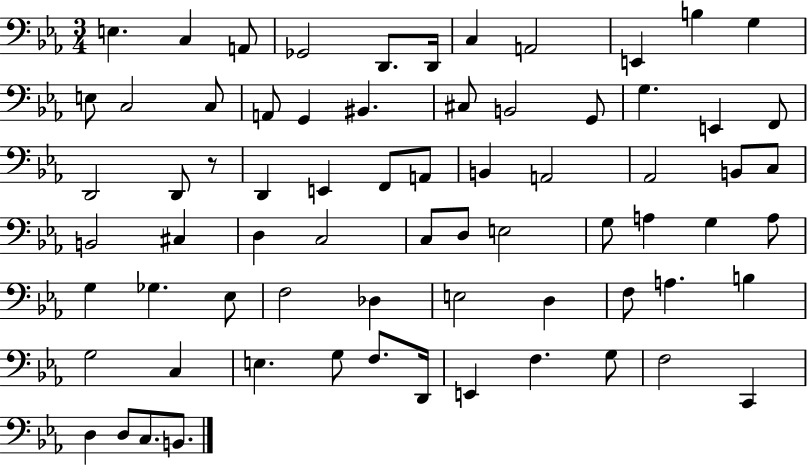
{
  \clef bass
  \numericTimeSignature
  \time 3/4
  \key ees \major
  e4. c4 a,8 | ges,2 d,8. d,16 | c4 a,2 | e,4 b4 g4 | \break e8 c2 c8 | a,8 g,4 bis,4. | cis8 b,2 g,8 | g4. e,4 f,8 | \break d,2 d,8 r8 | d,4 e,4 f,8 a,8 | b,4 a,2 | aes,2 b,8 c8 | \break b,2 cis4 | d4 c2 | c8 d8 e2 | g8 a4 g4 a8 | \break g4 ges4. ees8 | f2 des4 | e2 d4 | f8 a4. b4 | \break g2 c4 | e4. g8 f8. d,16 | e,4 f4. g8 | f2 c,4 | \break d4 d8 c8. b,8. | \bar "|."
}